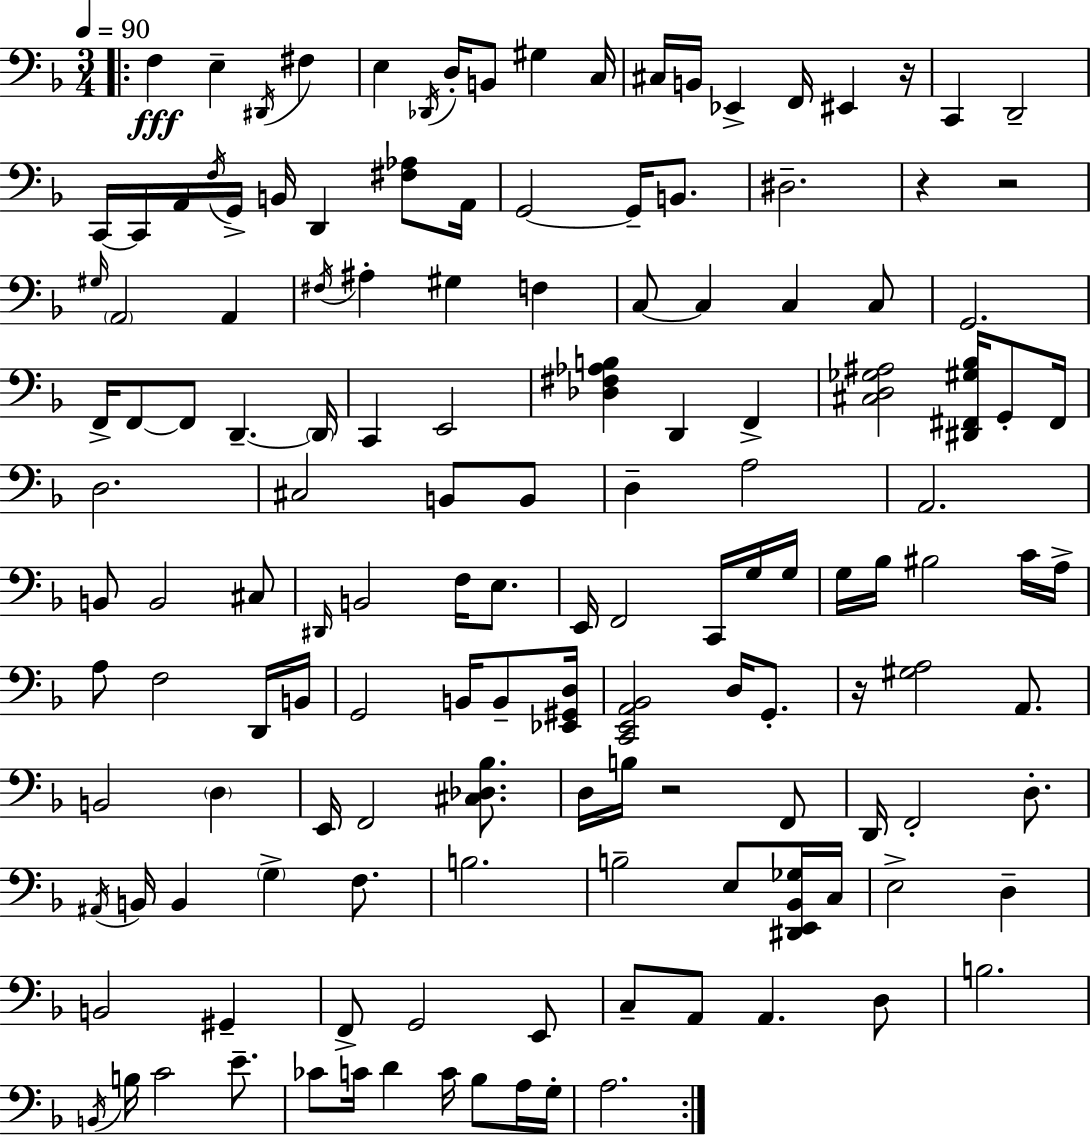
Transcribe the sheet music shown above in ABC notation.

X:1
T:
M:3/4
L:1/8
Q:1/4=90
K:Dm clef=bass
|: !fff!F,2 !tenuto!E,2 {/^D,,/2} ^F,2 | E,2 {/_D,,/2} .=D,/2 =B,, ^G,2 C,/2 | ^C,/2 =B,,/2 !accent!_E,,2 F,,/2 ^E,,2 z/2 | C,,2 !tenuto!D,,4 |
C,,/2- C,,/2 A,,/2 {/F,/2} !accent!G,,/2 =B,,/2 D,,2 [^F,_A,] =A,,/2 | G,,4- !tenuto!G,,/2 =B,,3/2 | !tenuto!^D,6 | z2 z4 |
{^G,/2} A,,4 A,,2 | {/^F,/2} .^A,2 ^G,2 =F,2 | C,- C,2 C,2 C, | G,,6 |
!accent!F,,/2 F,,- F,, !tenuto!D,,3- D,,/2 | C,,2 E,,4 | [_D,^F,_A,=B,]2 =D,,2 !accent!=F,,2 | [^C,D,_G,^A,]4 [^D,,^F,,^G,B,]/2 .=G,, ^F,,/2 |
D,6 | ^C,4 =B,, =B,, | !tenuto!D,2 A,4 | A,,6 |
=B,, =B,,4 ^C, | {^D,,/2} =B,,4 F,/2 E,3/2 | E,,/2 F,,4 C,,/2 G,/2 G,/2 | G,/2 B,/2 ^B,4 C/2 !accent!A,/2 |
A, F,4 D,,/2 =B,,/2 | G,,4 =B,,/2 !tenuto!=B,, [_E,,^G,,D,]/2 | [C,,E,,A,,B,,]4 D,/2 .G,,3/2 | z/2 [^G,A,]4 A,,3/2 |
=B,,4 D,2 | E,,/2 F,,4 [^C,_D,B,]3/2 | D,/2 =B,/2 z4 F,, | D,,/2 .F,,4 .D,3/2 |
{/^A,,/2} =B,,/2 =B,,2 !accent!G,2 F,3/2 | =B,6 | !tenuto!=B,4 E, [^D,,E,,_B,,_G,]/2 C,/2 | !accent!E,4 !tenuto!D,2 |
=B,,4 !tenuto!^G,,2 | !accent!F,, G,,4 E,, | !tenuto!C, A,, A,,3 D, | =B,6 |
{/=B,,/2} =B,/2 C4 !tenuto!E3/2 | _C =C/2 D2 =C/2 B, A,/2 .G,/2 | A,6 :|